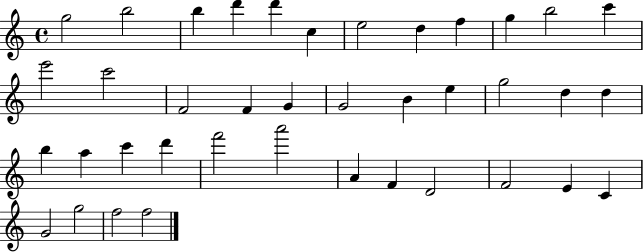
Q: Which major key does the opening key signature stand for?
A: C major